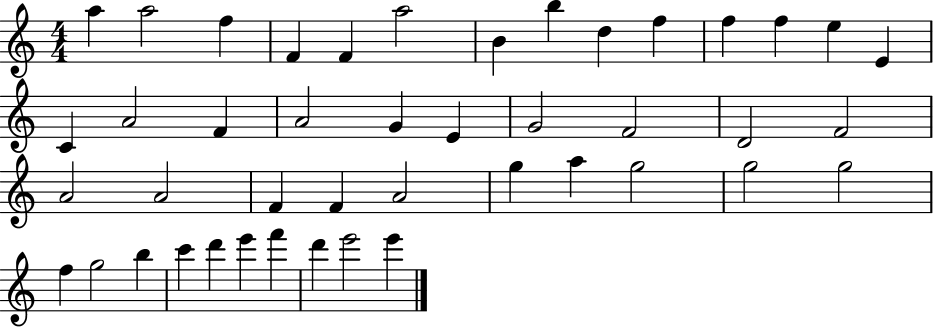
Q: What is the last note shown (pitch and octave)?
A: E6